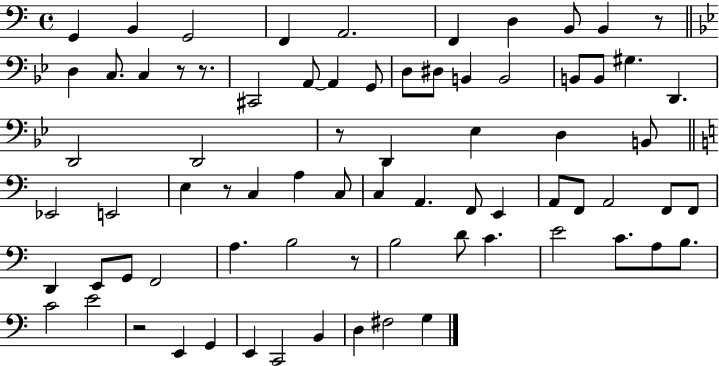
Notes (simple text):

G2/q B2/q G2/h F2/q A2/h. F2/q D3/q B2/e B2/q R/e D3/q C3/e. C3/q R/e R/e. C#2/h A2/e A2/q G2/e D3/e D#3/e B2/q B2/h B2/e B2/e G#3/q. D2/q. D2/h D2/h R/e D2/q Eb3/q D3/q B2/e Eb2/h E2/h E3/q R/e C3/q A3/q C3/e C3/q A2/q. F2/e E2/q A2/e F2/e A2/h F2/e F2/e D2/q E2/e G2/e F2/h A3/q. B3/h R/e B3/h D4/e C4/q. E4/h C4/e. A3/e B3/e. C4/h E4/h R/h E2/q G2/q E2/q C2/h B2/q D3/q F#3/h G3/q